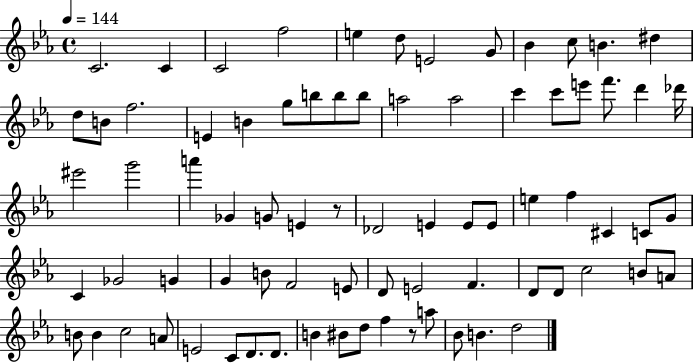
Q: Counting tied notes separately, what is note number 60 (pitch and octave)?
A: B4